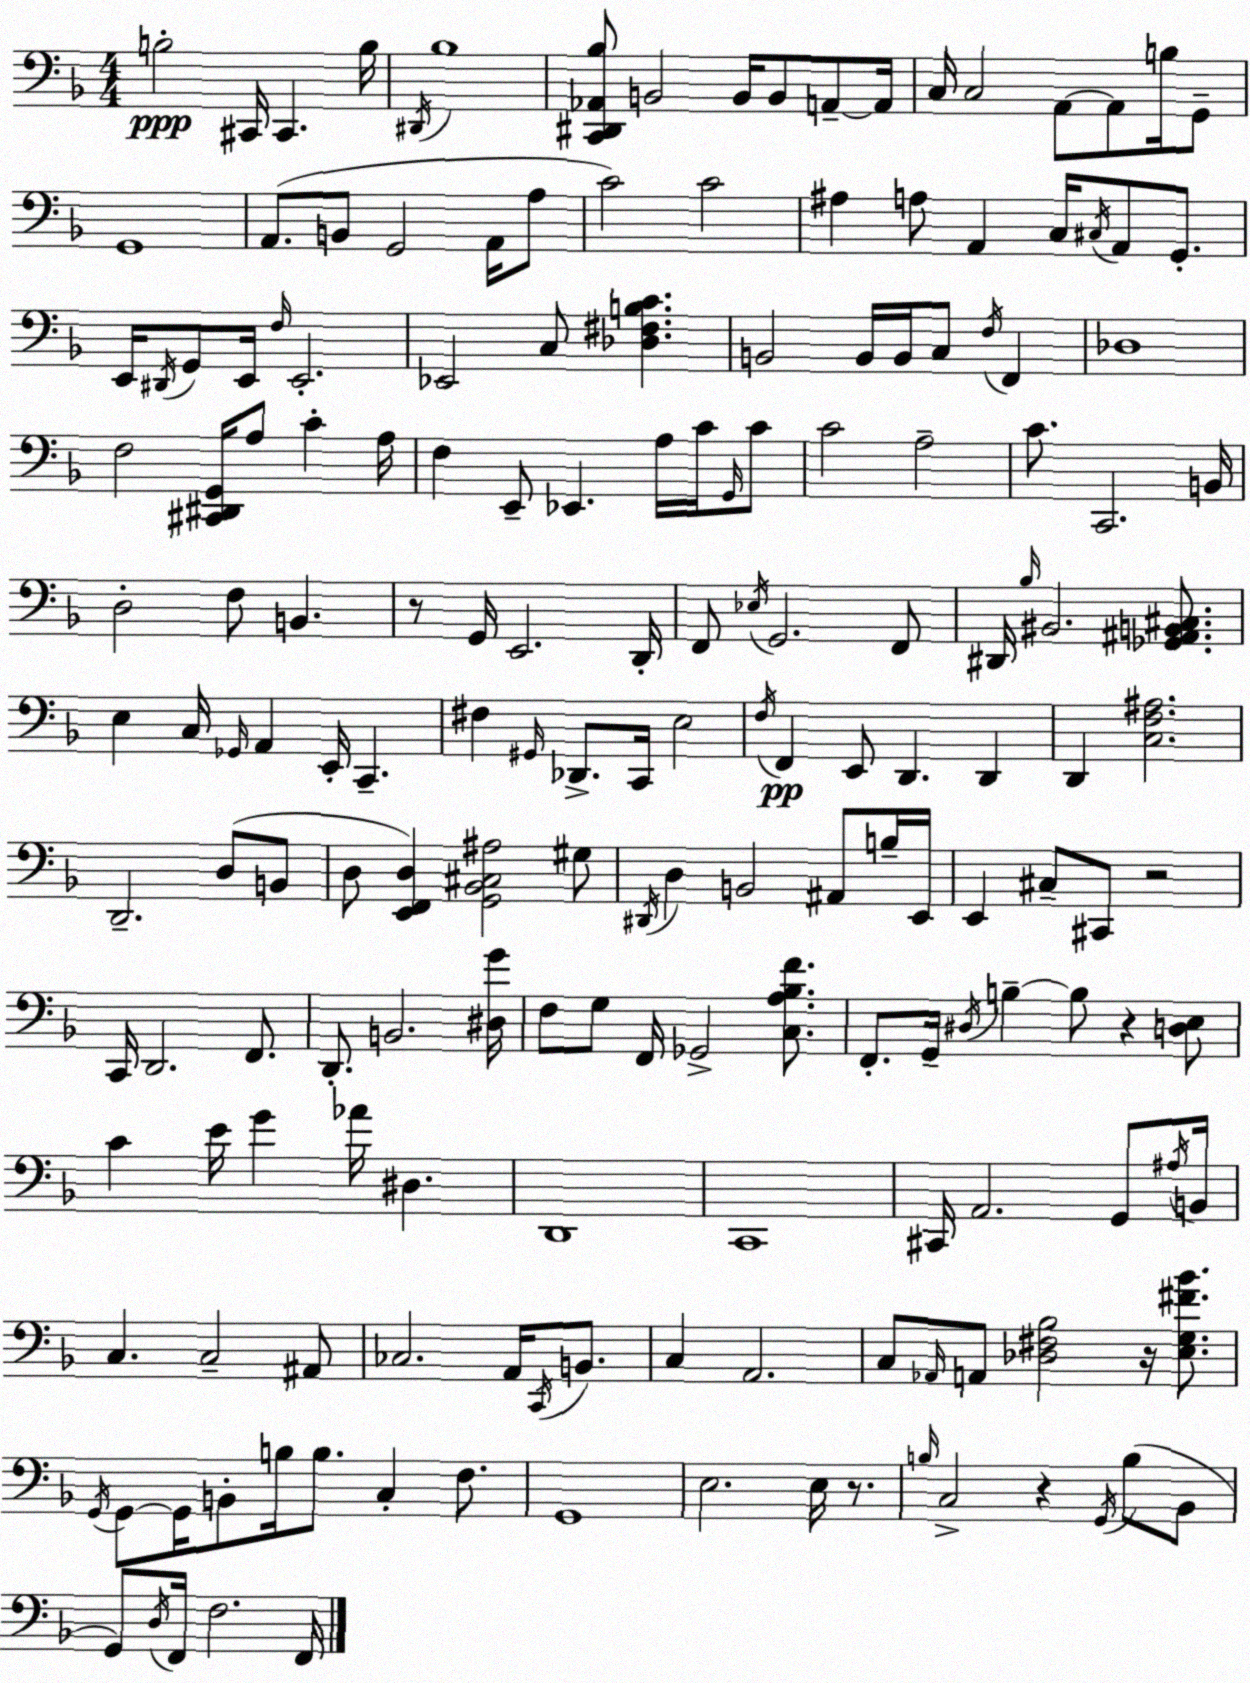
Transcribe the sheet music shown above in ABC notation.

X:1
T:
M:4/4
L:1/8
K:F clef=bass
!ppp!.=B,4 ^C,,/2 ^C,,3 =B,/2 | {/^D,,/2} B,8 | [C,,^D,,_A,,B,] =B,,4 =B,,/2 =B,, !tenuto!=A,,- =A,,/2 | C,/2 C,4 A,,- A,, =B,/2 !tenuto!G,, |
G,,8 | (A,,3/2 =B,, G,,4 A,,/2 A, | C4) C4 | ^A,2 =A, =A,,2 C,/2 {/^C,/2} =A,, .G,,3/2 |
E,,/2 {/^D,,/2} G,, E,,/2 {F,/2} .E,,6 | _E,,4 C, [_D,^F,=B,C]3 | =B,,4 =B,,/2 =B,,/2 C, {/F,/2} F,,2 | _D,8 |
F,4 [^C,,^D,,G,,]/2 A, .=C2 A,/2 | F,2 !tenuto!E,, _E,,3 A,/2 C/2 {G,,/2} C | C4 !tenuto!A,4 | C3/2 C,,6 =B,,/2 |
.D,4 F, =B,,3 | z G,,/2 E,,6 .D,,/2 | F,, {/_E,/2} G,,6 F,, | ^D,,/2 {B,/2} ^B,,6 [_G,,^A,,=B,,^C,]3/2 |
E,2 C,/2 {_G,,/2} A,,2 .E,,/2 !tenuto!C,,3 | ^F,2 {^G,,/2} !accent!_D,,3/2 C,,/2 E,4 | {/F,/2} !pp!F,,2 E,, D,,3 D,,2 | D,,2 [C,F,^A,]6 |
!tenuto!D,,6 (D, =B,, | D, [E,,F,,D,]2) [G,,B,,^C,^A,]4 ^G, | {/^D,,/2} =D,2 =B,,4 ^A,, !tenuto!=B,/2 E,,/2 | E,,2 !tenuto!^C, ^C,, z4 |
C,,/2 D,,6 F,,3/2 | .D,,3/2 =B,,6 [^D,G]/2 | F, G, F,,/2 !accent!_G,,4 [C,A,B,F]3/2 | .F,,3/2 !tenuto!G,,/2 {/^D,/2} !tenuto!=B,2- =B, z2 [=D,E,] |
C2 E/2 G2 _A/2 ^D,3 | D,,8 | C,,8 | ^C,,/2 A,,6 G,, {/^A,/2} =B,,/2 |
C,3 !tenuto!C,4 ^A,, | _C,6 A,,/2 {/=C,,/2} =B,,3/2 | C,2 A,,6 | C, {_A,,/2} =A,, [_D,^F,B,]4 z/2 [E,G,^FB]3/2 |
{/G,,/2} G,,- G,,/2 .=B,, =B,/2 =B,3/2 .C,2 F,3/2 | G,,8 | E,6 E,/2 z3/2 | {=B,/2} !accent!C,4 z2 {/G,,/2} (=B, _B,, |
G,,) {/D,/2} F,,/2 F,6 F,,/2 |]